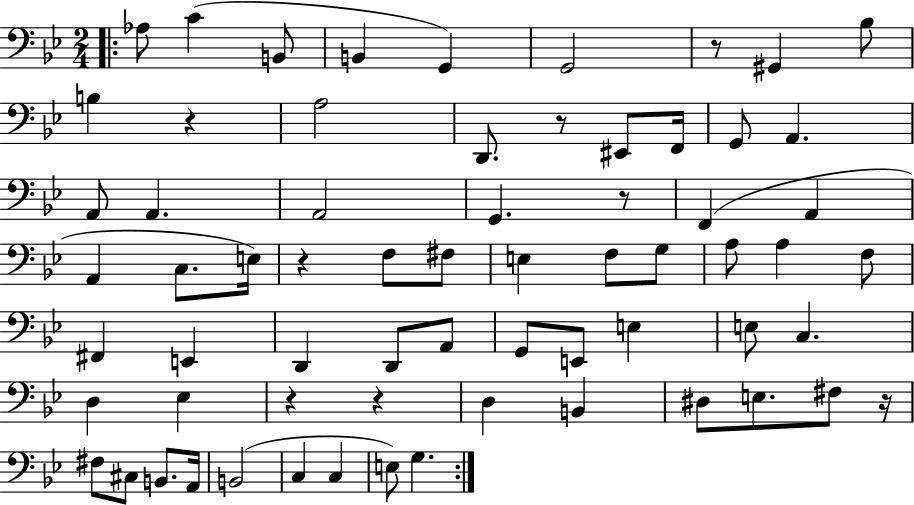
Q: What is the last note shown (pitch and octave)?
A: G3